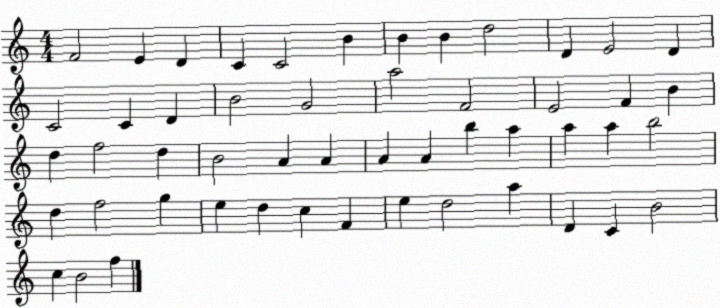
X:1
T:
M:4/4
L:1/8
K:C
F4 E2 D2 | C2 C4 B2 | B2 B2 d4 | D2 E4 D2 |
C4 C2 D2 | B4 G4 | a4 F4 | E4 F2 B2 |
d2 f4 d2 | B4 A2 A2 | A2 A2 b2 a2 | a2 a2 b4 |
d2 f4 g2 | e2 d2 c2 F2 | e2 d4 a2 | D2 C2 B4 |
c2 B4 f2 |]